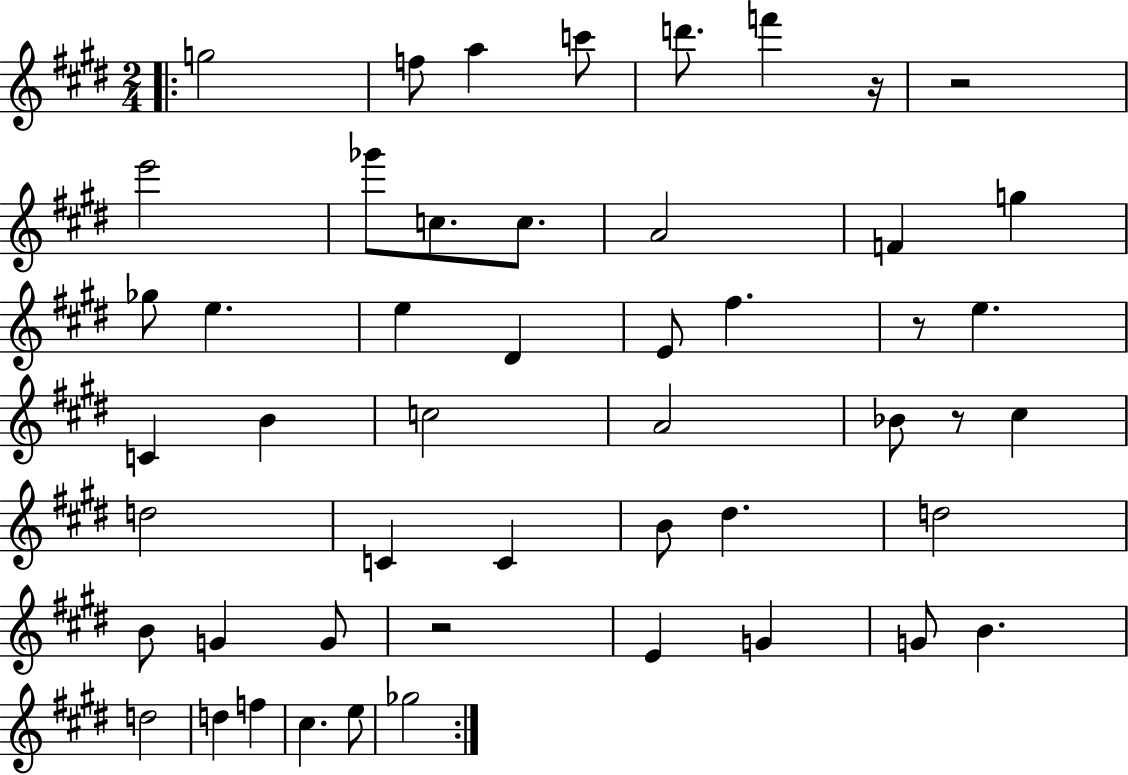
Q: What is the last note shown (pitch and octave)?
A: Gb5